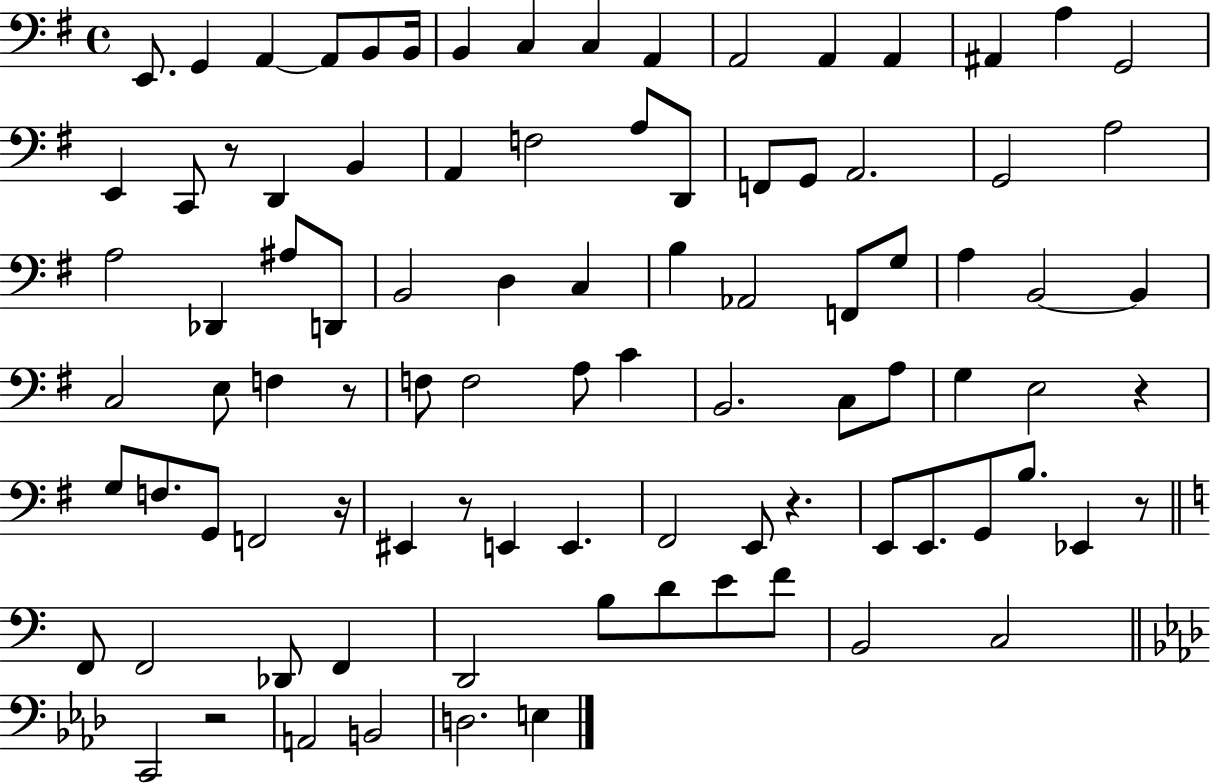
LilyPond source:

{
  \clef bass
  \time 4/4
  \defaultTimeSignature
  \key g \major
  e,8. g,4 a,4~ a,8 b,8 b,16 | b,4 c4 c4 a,4 | a,2 a,4 a,4 | ais,4 a4 g,2 | \break e,4 c,8 r8 d,4 b,4 | a,4 f2 a8 d,8 | f,8 g,8 a,2. | g,2 a2 | \break a2 des,4 ais8 d,8 | b,2 d4 c4 | b4 aes,2 f,8 g8 | a4 b,2~ b,4 | \break c2 e8 f4 r8 | f8 f2 a8 c'4 | b,2. c8 a8 | g4 e2 r4 | \break g8 f8. g,8 f,2 r16 | eis,4 r8 e,4 e,4. | fis,2 e,8 r4. | e,8 e,8. g,8 b8. ees,4 r8 | \break \bar "||" \break \key c \major f,8 f,2 des,8 f,4 | d,2 b8 d'8 e'8 f'8 | b,2 c2 | \bar "||" \break \key aes \major c,2 r2 | a,2 b,2 | d2. e4 | \bar "|."
}